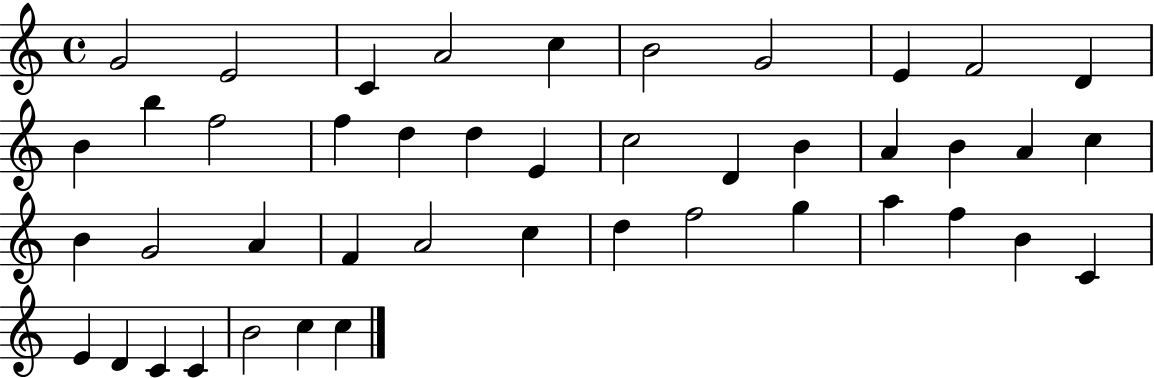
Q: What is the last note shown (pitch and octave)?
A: C5